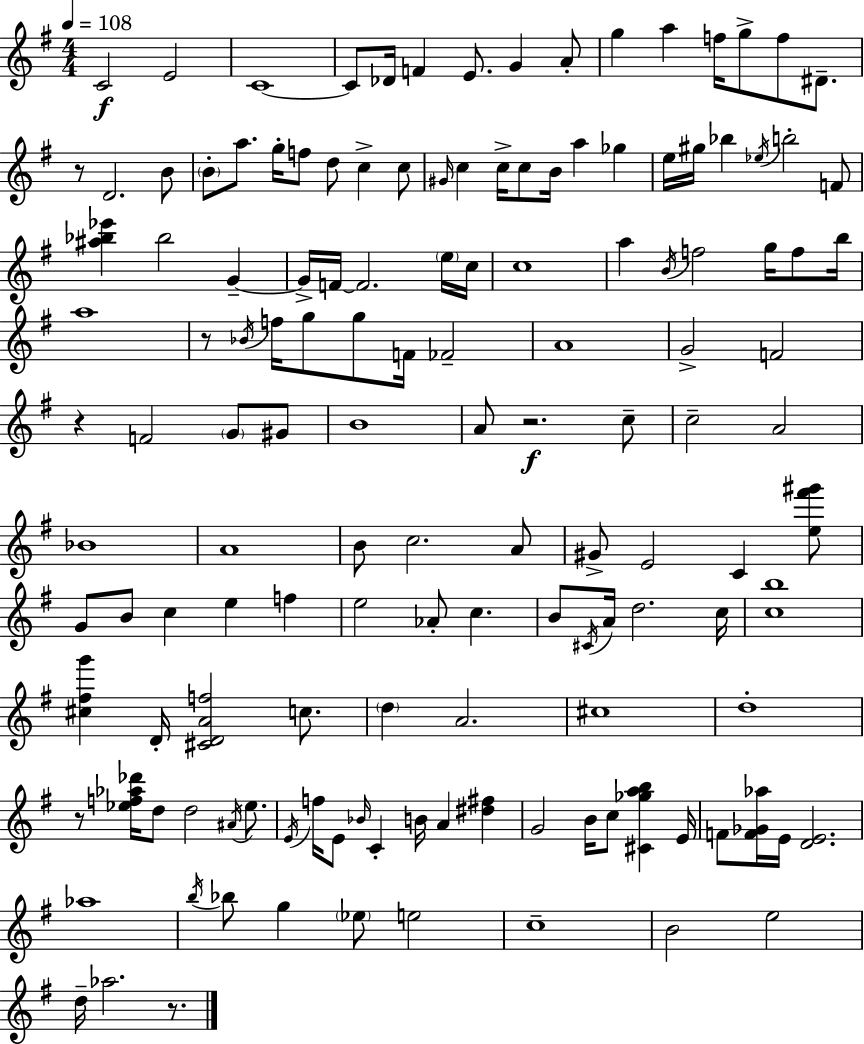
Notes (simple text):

C4/h E4/h C4/w C4/e Db4/s F4/q E4/e. G4/q A4/e G5/q A5/q F5/s G5/e F5/e D#4/e. R/e D4/h. B4/e B4/e A5/e. G5/s F5/e D5/e C5/q C5/e {G#4/s} C5/q C5/s C5/e B4/s A5/q Gb5/q E5/s G#5/s Bb5/q {Eb5/s} B5/h F4/e [A#5,Bb5,Eb6]/q Bb5/h G4/q G4/s F4/s F4/h. E5/s C5/s C5/w A5/q {B4/s} F5/h G5/s F5/e B5/s A5/w R/e {Bb4/s} F5/s G5/e G5/e F4/s Fb4/h A4/w G4/h F4/h R/q F4/h G4/e G#4/e B4/w A4/e R/h. C5/e C5/h A4/h Bb4/w A4/w B4/e C5/h. A4/e G#4/e E4/h C4/q [E5,F#6,G#6]/e G4/e B4/e C5/q E5/q F5/q E5/h Ab4/e C5/q. B4/e {C#4/s} A4/s D5/h. C5/s [C5,B5]/w [C#5,F#5,G6]/q D4/s [C#4,D4,A4,F5]/h C5/e. D5/q A4/h. C#5/w D5/w R/e [Eb5,F5,Ab5,Db6]/s D5/e D5/h {A#4/s} Eb5/e. {E4/s} F5/s E4/e {Bb4/s} C4/q B4/s A4/q [D#5,F#5]/q G4/h B4/s C5/e [C#4,Gb5,A5,B5]/q E4/s F4/e [F4,Gb4,Ab5]/s E4/s [D4,E4]/h. Ab5/w {B5/s} Bb5/e G5/q Eb5/e E5/h C5/w B4/h E5/h D5/s Ab5/h. R/e.